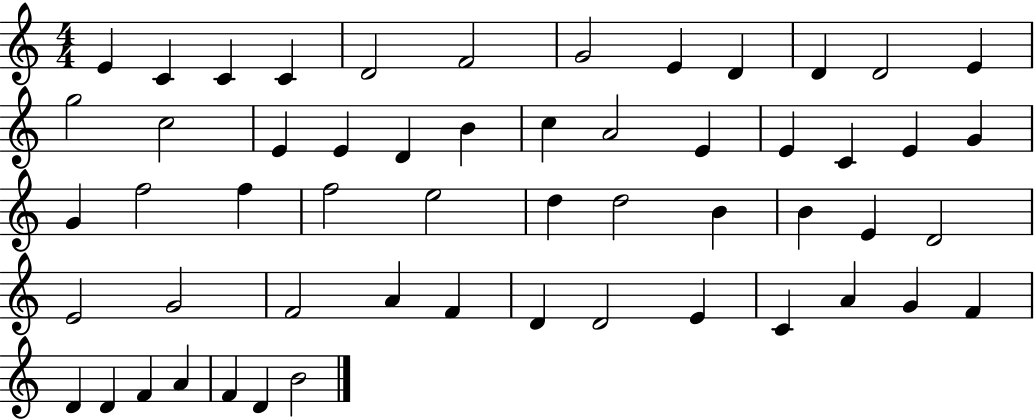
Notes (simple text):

E4/q C4/q C4/q C4/q D4/h F4/h G4/h E4/q D4/q D4/q D4/h E4/q G5/h C5/h E4/q E4/q D4/q B4/q C5/q A4/h E4/q E4/q C4/q E4/q G4/q G4/q F5/h F5/q F5/h E5/h D5/q D5/h B4/q B4/q E4/q D4/h E4/h G4/h F4/h A4/q F4/q D4/q D4/h E4/q C4/q A4/q G4/q F4/q D4/q D4/q F4/q A4/q F4/q D4/q B4/h